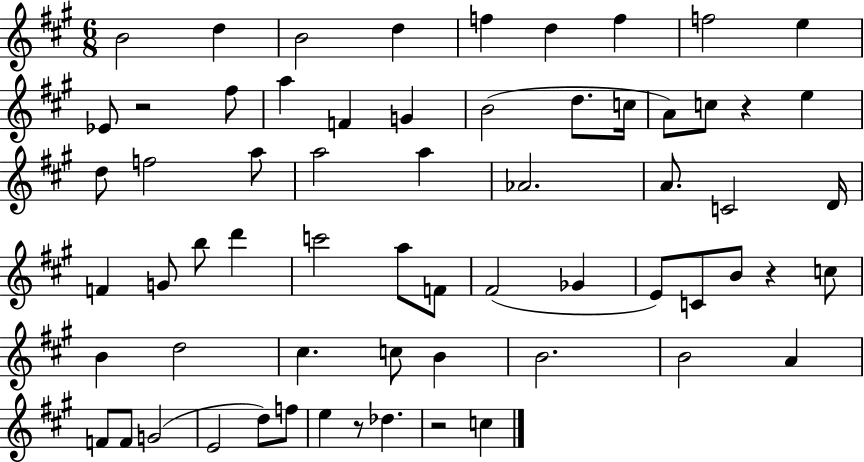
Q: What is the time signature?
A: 6/8